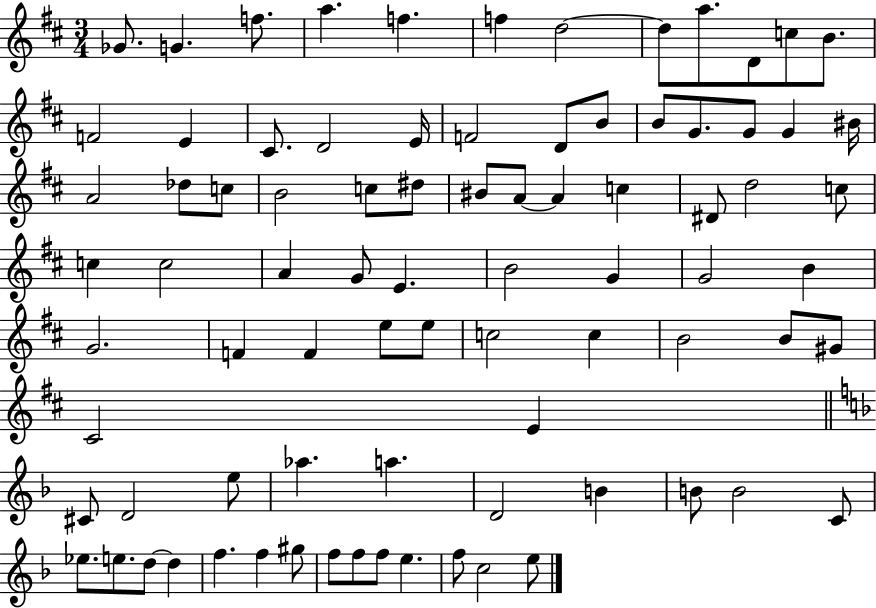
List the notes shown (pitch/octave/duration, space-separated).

Gb4/e. G4/q. F5/e. A5/q. F5/q. F5/q D5/h D5/e A5/e. D4/e C5/e B4/e. F4/h E4/q C#4/e. D4/h E4/s F4/h D4/e B4/e B4/e G4/e. G4/e G4/q B#4/s A4/h Db5/e C5/e B4/h C5/e D#5/e B#4/e A4/e A4/q C5/q D#4/e D5/h C5/e C5/q C5/h A4/q G4/e E4/q. B4/h G4/q G4/h B4/q G4/h. F4/q F4/q E5/e E5/e C5/h C5/q B4/h B4/e G#4/e C#4/h E4/q C#4/e D4/h E5/e Ab5/q. A5/q. D4/h B4/q B4/e B4/h C4/e Eb5/e. E5/e. D5/e D5/q F5/q. F5/q G#5/e F5/e F5/e F5/e E5/q. F5/e C5/h E5/e